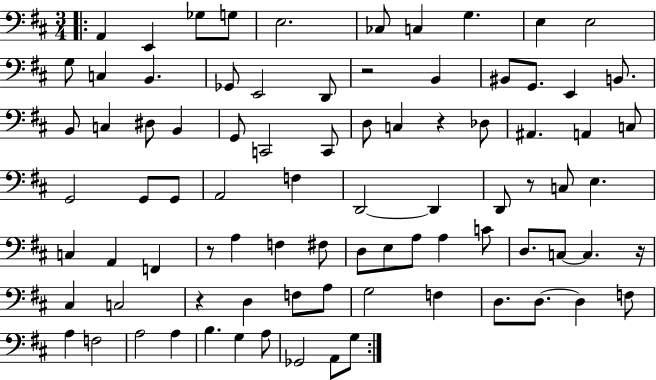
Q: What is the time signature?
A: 3/4